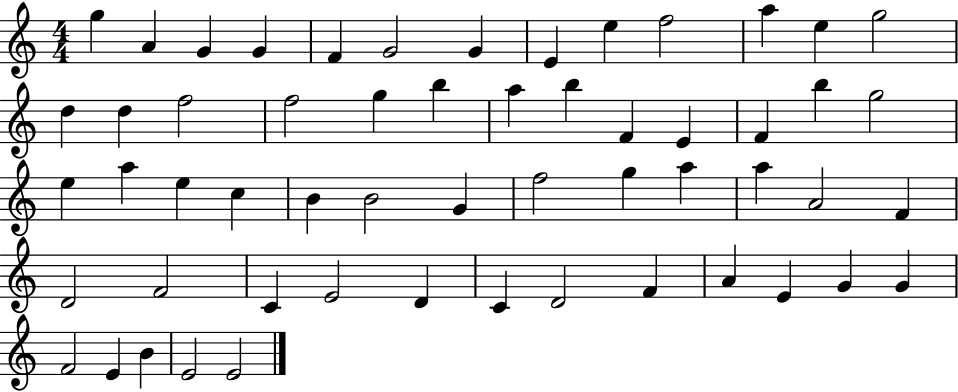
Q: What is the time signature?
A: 4/4